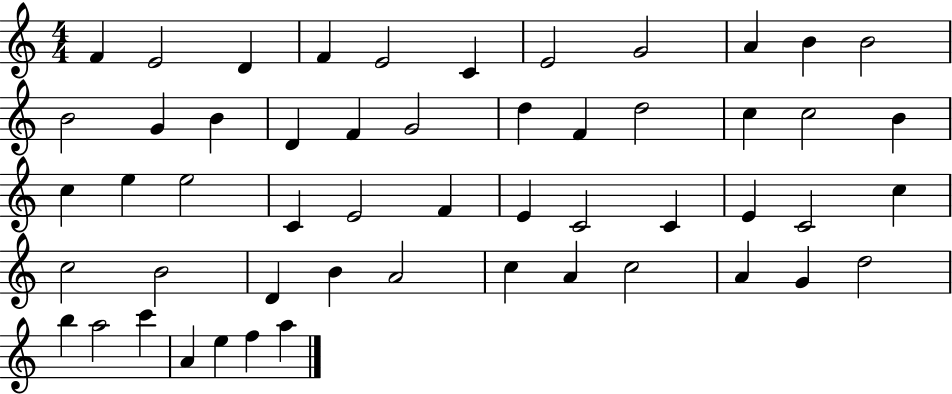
X:1
T:
M:4/4
L:1/8
K:C
F2 E4 D2 | F2 E4 C2 | E4 G4 | A2 B2 B4 |
B4 G2 B2 | D2 F2 G4 | d2 F2 d4 | c2 c4 B2 |
c2 e2 e4 | C2 E4 F2 | E2 C4 C2 | E2 C4 c2 |
c4 B4 | D2 B2 A4 | c2 A2 c4 | A2 G2 d4 |
b2 a4 c'2 | A2 e2 f2 a2 |]